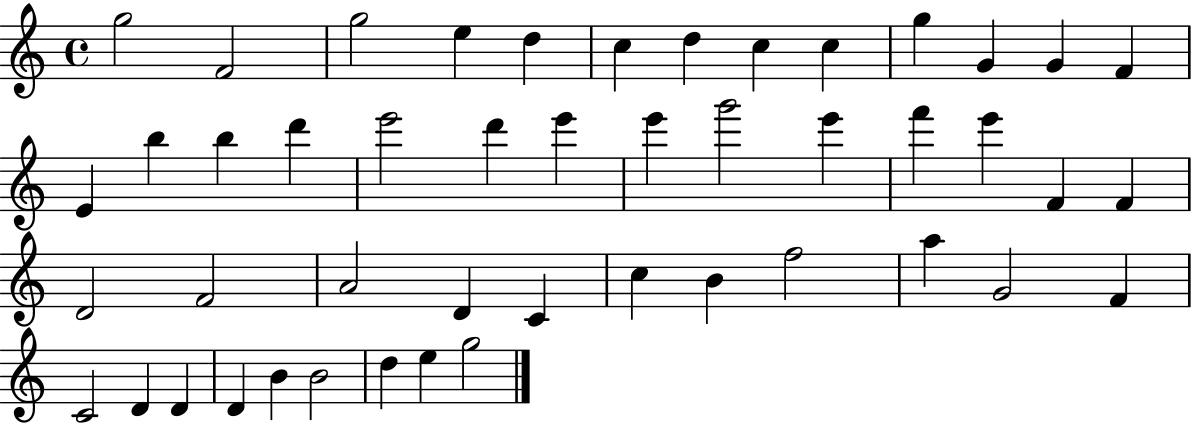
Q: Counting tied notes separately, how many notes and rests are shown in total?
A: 47